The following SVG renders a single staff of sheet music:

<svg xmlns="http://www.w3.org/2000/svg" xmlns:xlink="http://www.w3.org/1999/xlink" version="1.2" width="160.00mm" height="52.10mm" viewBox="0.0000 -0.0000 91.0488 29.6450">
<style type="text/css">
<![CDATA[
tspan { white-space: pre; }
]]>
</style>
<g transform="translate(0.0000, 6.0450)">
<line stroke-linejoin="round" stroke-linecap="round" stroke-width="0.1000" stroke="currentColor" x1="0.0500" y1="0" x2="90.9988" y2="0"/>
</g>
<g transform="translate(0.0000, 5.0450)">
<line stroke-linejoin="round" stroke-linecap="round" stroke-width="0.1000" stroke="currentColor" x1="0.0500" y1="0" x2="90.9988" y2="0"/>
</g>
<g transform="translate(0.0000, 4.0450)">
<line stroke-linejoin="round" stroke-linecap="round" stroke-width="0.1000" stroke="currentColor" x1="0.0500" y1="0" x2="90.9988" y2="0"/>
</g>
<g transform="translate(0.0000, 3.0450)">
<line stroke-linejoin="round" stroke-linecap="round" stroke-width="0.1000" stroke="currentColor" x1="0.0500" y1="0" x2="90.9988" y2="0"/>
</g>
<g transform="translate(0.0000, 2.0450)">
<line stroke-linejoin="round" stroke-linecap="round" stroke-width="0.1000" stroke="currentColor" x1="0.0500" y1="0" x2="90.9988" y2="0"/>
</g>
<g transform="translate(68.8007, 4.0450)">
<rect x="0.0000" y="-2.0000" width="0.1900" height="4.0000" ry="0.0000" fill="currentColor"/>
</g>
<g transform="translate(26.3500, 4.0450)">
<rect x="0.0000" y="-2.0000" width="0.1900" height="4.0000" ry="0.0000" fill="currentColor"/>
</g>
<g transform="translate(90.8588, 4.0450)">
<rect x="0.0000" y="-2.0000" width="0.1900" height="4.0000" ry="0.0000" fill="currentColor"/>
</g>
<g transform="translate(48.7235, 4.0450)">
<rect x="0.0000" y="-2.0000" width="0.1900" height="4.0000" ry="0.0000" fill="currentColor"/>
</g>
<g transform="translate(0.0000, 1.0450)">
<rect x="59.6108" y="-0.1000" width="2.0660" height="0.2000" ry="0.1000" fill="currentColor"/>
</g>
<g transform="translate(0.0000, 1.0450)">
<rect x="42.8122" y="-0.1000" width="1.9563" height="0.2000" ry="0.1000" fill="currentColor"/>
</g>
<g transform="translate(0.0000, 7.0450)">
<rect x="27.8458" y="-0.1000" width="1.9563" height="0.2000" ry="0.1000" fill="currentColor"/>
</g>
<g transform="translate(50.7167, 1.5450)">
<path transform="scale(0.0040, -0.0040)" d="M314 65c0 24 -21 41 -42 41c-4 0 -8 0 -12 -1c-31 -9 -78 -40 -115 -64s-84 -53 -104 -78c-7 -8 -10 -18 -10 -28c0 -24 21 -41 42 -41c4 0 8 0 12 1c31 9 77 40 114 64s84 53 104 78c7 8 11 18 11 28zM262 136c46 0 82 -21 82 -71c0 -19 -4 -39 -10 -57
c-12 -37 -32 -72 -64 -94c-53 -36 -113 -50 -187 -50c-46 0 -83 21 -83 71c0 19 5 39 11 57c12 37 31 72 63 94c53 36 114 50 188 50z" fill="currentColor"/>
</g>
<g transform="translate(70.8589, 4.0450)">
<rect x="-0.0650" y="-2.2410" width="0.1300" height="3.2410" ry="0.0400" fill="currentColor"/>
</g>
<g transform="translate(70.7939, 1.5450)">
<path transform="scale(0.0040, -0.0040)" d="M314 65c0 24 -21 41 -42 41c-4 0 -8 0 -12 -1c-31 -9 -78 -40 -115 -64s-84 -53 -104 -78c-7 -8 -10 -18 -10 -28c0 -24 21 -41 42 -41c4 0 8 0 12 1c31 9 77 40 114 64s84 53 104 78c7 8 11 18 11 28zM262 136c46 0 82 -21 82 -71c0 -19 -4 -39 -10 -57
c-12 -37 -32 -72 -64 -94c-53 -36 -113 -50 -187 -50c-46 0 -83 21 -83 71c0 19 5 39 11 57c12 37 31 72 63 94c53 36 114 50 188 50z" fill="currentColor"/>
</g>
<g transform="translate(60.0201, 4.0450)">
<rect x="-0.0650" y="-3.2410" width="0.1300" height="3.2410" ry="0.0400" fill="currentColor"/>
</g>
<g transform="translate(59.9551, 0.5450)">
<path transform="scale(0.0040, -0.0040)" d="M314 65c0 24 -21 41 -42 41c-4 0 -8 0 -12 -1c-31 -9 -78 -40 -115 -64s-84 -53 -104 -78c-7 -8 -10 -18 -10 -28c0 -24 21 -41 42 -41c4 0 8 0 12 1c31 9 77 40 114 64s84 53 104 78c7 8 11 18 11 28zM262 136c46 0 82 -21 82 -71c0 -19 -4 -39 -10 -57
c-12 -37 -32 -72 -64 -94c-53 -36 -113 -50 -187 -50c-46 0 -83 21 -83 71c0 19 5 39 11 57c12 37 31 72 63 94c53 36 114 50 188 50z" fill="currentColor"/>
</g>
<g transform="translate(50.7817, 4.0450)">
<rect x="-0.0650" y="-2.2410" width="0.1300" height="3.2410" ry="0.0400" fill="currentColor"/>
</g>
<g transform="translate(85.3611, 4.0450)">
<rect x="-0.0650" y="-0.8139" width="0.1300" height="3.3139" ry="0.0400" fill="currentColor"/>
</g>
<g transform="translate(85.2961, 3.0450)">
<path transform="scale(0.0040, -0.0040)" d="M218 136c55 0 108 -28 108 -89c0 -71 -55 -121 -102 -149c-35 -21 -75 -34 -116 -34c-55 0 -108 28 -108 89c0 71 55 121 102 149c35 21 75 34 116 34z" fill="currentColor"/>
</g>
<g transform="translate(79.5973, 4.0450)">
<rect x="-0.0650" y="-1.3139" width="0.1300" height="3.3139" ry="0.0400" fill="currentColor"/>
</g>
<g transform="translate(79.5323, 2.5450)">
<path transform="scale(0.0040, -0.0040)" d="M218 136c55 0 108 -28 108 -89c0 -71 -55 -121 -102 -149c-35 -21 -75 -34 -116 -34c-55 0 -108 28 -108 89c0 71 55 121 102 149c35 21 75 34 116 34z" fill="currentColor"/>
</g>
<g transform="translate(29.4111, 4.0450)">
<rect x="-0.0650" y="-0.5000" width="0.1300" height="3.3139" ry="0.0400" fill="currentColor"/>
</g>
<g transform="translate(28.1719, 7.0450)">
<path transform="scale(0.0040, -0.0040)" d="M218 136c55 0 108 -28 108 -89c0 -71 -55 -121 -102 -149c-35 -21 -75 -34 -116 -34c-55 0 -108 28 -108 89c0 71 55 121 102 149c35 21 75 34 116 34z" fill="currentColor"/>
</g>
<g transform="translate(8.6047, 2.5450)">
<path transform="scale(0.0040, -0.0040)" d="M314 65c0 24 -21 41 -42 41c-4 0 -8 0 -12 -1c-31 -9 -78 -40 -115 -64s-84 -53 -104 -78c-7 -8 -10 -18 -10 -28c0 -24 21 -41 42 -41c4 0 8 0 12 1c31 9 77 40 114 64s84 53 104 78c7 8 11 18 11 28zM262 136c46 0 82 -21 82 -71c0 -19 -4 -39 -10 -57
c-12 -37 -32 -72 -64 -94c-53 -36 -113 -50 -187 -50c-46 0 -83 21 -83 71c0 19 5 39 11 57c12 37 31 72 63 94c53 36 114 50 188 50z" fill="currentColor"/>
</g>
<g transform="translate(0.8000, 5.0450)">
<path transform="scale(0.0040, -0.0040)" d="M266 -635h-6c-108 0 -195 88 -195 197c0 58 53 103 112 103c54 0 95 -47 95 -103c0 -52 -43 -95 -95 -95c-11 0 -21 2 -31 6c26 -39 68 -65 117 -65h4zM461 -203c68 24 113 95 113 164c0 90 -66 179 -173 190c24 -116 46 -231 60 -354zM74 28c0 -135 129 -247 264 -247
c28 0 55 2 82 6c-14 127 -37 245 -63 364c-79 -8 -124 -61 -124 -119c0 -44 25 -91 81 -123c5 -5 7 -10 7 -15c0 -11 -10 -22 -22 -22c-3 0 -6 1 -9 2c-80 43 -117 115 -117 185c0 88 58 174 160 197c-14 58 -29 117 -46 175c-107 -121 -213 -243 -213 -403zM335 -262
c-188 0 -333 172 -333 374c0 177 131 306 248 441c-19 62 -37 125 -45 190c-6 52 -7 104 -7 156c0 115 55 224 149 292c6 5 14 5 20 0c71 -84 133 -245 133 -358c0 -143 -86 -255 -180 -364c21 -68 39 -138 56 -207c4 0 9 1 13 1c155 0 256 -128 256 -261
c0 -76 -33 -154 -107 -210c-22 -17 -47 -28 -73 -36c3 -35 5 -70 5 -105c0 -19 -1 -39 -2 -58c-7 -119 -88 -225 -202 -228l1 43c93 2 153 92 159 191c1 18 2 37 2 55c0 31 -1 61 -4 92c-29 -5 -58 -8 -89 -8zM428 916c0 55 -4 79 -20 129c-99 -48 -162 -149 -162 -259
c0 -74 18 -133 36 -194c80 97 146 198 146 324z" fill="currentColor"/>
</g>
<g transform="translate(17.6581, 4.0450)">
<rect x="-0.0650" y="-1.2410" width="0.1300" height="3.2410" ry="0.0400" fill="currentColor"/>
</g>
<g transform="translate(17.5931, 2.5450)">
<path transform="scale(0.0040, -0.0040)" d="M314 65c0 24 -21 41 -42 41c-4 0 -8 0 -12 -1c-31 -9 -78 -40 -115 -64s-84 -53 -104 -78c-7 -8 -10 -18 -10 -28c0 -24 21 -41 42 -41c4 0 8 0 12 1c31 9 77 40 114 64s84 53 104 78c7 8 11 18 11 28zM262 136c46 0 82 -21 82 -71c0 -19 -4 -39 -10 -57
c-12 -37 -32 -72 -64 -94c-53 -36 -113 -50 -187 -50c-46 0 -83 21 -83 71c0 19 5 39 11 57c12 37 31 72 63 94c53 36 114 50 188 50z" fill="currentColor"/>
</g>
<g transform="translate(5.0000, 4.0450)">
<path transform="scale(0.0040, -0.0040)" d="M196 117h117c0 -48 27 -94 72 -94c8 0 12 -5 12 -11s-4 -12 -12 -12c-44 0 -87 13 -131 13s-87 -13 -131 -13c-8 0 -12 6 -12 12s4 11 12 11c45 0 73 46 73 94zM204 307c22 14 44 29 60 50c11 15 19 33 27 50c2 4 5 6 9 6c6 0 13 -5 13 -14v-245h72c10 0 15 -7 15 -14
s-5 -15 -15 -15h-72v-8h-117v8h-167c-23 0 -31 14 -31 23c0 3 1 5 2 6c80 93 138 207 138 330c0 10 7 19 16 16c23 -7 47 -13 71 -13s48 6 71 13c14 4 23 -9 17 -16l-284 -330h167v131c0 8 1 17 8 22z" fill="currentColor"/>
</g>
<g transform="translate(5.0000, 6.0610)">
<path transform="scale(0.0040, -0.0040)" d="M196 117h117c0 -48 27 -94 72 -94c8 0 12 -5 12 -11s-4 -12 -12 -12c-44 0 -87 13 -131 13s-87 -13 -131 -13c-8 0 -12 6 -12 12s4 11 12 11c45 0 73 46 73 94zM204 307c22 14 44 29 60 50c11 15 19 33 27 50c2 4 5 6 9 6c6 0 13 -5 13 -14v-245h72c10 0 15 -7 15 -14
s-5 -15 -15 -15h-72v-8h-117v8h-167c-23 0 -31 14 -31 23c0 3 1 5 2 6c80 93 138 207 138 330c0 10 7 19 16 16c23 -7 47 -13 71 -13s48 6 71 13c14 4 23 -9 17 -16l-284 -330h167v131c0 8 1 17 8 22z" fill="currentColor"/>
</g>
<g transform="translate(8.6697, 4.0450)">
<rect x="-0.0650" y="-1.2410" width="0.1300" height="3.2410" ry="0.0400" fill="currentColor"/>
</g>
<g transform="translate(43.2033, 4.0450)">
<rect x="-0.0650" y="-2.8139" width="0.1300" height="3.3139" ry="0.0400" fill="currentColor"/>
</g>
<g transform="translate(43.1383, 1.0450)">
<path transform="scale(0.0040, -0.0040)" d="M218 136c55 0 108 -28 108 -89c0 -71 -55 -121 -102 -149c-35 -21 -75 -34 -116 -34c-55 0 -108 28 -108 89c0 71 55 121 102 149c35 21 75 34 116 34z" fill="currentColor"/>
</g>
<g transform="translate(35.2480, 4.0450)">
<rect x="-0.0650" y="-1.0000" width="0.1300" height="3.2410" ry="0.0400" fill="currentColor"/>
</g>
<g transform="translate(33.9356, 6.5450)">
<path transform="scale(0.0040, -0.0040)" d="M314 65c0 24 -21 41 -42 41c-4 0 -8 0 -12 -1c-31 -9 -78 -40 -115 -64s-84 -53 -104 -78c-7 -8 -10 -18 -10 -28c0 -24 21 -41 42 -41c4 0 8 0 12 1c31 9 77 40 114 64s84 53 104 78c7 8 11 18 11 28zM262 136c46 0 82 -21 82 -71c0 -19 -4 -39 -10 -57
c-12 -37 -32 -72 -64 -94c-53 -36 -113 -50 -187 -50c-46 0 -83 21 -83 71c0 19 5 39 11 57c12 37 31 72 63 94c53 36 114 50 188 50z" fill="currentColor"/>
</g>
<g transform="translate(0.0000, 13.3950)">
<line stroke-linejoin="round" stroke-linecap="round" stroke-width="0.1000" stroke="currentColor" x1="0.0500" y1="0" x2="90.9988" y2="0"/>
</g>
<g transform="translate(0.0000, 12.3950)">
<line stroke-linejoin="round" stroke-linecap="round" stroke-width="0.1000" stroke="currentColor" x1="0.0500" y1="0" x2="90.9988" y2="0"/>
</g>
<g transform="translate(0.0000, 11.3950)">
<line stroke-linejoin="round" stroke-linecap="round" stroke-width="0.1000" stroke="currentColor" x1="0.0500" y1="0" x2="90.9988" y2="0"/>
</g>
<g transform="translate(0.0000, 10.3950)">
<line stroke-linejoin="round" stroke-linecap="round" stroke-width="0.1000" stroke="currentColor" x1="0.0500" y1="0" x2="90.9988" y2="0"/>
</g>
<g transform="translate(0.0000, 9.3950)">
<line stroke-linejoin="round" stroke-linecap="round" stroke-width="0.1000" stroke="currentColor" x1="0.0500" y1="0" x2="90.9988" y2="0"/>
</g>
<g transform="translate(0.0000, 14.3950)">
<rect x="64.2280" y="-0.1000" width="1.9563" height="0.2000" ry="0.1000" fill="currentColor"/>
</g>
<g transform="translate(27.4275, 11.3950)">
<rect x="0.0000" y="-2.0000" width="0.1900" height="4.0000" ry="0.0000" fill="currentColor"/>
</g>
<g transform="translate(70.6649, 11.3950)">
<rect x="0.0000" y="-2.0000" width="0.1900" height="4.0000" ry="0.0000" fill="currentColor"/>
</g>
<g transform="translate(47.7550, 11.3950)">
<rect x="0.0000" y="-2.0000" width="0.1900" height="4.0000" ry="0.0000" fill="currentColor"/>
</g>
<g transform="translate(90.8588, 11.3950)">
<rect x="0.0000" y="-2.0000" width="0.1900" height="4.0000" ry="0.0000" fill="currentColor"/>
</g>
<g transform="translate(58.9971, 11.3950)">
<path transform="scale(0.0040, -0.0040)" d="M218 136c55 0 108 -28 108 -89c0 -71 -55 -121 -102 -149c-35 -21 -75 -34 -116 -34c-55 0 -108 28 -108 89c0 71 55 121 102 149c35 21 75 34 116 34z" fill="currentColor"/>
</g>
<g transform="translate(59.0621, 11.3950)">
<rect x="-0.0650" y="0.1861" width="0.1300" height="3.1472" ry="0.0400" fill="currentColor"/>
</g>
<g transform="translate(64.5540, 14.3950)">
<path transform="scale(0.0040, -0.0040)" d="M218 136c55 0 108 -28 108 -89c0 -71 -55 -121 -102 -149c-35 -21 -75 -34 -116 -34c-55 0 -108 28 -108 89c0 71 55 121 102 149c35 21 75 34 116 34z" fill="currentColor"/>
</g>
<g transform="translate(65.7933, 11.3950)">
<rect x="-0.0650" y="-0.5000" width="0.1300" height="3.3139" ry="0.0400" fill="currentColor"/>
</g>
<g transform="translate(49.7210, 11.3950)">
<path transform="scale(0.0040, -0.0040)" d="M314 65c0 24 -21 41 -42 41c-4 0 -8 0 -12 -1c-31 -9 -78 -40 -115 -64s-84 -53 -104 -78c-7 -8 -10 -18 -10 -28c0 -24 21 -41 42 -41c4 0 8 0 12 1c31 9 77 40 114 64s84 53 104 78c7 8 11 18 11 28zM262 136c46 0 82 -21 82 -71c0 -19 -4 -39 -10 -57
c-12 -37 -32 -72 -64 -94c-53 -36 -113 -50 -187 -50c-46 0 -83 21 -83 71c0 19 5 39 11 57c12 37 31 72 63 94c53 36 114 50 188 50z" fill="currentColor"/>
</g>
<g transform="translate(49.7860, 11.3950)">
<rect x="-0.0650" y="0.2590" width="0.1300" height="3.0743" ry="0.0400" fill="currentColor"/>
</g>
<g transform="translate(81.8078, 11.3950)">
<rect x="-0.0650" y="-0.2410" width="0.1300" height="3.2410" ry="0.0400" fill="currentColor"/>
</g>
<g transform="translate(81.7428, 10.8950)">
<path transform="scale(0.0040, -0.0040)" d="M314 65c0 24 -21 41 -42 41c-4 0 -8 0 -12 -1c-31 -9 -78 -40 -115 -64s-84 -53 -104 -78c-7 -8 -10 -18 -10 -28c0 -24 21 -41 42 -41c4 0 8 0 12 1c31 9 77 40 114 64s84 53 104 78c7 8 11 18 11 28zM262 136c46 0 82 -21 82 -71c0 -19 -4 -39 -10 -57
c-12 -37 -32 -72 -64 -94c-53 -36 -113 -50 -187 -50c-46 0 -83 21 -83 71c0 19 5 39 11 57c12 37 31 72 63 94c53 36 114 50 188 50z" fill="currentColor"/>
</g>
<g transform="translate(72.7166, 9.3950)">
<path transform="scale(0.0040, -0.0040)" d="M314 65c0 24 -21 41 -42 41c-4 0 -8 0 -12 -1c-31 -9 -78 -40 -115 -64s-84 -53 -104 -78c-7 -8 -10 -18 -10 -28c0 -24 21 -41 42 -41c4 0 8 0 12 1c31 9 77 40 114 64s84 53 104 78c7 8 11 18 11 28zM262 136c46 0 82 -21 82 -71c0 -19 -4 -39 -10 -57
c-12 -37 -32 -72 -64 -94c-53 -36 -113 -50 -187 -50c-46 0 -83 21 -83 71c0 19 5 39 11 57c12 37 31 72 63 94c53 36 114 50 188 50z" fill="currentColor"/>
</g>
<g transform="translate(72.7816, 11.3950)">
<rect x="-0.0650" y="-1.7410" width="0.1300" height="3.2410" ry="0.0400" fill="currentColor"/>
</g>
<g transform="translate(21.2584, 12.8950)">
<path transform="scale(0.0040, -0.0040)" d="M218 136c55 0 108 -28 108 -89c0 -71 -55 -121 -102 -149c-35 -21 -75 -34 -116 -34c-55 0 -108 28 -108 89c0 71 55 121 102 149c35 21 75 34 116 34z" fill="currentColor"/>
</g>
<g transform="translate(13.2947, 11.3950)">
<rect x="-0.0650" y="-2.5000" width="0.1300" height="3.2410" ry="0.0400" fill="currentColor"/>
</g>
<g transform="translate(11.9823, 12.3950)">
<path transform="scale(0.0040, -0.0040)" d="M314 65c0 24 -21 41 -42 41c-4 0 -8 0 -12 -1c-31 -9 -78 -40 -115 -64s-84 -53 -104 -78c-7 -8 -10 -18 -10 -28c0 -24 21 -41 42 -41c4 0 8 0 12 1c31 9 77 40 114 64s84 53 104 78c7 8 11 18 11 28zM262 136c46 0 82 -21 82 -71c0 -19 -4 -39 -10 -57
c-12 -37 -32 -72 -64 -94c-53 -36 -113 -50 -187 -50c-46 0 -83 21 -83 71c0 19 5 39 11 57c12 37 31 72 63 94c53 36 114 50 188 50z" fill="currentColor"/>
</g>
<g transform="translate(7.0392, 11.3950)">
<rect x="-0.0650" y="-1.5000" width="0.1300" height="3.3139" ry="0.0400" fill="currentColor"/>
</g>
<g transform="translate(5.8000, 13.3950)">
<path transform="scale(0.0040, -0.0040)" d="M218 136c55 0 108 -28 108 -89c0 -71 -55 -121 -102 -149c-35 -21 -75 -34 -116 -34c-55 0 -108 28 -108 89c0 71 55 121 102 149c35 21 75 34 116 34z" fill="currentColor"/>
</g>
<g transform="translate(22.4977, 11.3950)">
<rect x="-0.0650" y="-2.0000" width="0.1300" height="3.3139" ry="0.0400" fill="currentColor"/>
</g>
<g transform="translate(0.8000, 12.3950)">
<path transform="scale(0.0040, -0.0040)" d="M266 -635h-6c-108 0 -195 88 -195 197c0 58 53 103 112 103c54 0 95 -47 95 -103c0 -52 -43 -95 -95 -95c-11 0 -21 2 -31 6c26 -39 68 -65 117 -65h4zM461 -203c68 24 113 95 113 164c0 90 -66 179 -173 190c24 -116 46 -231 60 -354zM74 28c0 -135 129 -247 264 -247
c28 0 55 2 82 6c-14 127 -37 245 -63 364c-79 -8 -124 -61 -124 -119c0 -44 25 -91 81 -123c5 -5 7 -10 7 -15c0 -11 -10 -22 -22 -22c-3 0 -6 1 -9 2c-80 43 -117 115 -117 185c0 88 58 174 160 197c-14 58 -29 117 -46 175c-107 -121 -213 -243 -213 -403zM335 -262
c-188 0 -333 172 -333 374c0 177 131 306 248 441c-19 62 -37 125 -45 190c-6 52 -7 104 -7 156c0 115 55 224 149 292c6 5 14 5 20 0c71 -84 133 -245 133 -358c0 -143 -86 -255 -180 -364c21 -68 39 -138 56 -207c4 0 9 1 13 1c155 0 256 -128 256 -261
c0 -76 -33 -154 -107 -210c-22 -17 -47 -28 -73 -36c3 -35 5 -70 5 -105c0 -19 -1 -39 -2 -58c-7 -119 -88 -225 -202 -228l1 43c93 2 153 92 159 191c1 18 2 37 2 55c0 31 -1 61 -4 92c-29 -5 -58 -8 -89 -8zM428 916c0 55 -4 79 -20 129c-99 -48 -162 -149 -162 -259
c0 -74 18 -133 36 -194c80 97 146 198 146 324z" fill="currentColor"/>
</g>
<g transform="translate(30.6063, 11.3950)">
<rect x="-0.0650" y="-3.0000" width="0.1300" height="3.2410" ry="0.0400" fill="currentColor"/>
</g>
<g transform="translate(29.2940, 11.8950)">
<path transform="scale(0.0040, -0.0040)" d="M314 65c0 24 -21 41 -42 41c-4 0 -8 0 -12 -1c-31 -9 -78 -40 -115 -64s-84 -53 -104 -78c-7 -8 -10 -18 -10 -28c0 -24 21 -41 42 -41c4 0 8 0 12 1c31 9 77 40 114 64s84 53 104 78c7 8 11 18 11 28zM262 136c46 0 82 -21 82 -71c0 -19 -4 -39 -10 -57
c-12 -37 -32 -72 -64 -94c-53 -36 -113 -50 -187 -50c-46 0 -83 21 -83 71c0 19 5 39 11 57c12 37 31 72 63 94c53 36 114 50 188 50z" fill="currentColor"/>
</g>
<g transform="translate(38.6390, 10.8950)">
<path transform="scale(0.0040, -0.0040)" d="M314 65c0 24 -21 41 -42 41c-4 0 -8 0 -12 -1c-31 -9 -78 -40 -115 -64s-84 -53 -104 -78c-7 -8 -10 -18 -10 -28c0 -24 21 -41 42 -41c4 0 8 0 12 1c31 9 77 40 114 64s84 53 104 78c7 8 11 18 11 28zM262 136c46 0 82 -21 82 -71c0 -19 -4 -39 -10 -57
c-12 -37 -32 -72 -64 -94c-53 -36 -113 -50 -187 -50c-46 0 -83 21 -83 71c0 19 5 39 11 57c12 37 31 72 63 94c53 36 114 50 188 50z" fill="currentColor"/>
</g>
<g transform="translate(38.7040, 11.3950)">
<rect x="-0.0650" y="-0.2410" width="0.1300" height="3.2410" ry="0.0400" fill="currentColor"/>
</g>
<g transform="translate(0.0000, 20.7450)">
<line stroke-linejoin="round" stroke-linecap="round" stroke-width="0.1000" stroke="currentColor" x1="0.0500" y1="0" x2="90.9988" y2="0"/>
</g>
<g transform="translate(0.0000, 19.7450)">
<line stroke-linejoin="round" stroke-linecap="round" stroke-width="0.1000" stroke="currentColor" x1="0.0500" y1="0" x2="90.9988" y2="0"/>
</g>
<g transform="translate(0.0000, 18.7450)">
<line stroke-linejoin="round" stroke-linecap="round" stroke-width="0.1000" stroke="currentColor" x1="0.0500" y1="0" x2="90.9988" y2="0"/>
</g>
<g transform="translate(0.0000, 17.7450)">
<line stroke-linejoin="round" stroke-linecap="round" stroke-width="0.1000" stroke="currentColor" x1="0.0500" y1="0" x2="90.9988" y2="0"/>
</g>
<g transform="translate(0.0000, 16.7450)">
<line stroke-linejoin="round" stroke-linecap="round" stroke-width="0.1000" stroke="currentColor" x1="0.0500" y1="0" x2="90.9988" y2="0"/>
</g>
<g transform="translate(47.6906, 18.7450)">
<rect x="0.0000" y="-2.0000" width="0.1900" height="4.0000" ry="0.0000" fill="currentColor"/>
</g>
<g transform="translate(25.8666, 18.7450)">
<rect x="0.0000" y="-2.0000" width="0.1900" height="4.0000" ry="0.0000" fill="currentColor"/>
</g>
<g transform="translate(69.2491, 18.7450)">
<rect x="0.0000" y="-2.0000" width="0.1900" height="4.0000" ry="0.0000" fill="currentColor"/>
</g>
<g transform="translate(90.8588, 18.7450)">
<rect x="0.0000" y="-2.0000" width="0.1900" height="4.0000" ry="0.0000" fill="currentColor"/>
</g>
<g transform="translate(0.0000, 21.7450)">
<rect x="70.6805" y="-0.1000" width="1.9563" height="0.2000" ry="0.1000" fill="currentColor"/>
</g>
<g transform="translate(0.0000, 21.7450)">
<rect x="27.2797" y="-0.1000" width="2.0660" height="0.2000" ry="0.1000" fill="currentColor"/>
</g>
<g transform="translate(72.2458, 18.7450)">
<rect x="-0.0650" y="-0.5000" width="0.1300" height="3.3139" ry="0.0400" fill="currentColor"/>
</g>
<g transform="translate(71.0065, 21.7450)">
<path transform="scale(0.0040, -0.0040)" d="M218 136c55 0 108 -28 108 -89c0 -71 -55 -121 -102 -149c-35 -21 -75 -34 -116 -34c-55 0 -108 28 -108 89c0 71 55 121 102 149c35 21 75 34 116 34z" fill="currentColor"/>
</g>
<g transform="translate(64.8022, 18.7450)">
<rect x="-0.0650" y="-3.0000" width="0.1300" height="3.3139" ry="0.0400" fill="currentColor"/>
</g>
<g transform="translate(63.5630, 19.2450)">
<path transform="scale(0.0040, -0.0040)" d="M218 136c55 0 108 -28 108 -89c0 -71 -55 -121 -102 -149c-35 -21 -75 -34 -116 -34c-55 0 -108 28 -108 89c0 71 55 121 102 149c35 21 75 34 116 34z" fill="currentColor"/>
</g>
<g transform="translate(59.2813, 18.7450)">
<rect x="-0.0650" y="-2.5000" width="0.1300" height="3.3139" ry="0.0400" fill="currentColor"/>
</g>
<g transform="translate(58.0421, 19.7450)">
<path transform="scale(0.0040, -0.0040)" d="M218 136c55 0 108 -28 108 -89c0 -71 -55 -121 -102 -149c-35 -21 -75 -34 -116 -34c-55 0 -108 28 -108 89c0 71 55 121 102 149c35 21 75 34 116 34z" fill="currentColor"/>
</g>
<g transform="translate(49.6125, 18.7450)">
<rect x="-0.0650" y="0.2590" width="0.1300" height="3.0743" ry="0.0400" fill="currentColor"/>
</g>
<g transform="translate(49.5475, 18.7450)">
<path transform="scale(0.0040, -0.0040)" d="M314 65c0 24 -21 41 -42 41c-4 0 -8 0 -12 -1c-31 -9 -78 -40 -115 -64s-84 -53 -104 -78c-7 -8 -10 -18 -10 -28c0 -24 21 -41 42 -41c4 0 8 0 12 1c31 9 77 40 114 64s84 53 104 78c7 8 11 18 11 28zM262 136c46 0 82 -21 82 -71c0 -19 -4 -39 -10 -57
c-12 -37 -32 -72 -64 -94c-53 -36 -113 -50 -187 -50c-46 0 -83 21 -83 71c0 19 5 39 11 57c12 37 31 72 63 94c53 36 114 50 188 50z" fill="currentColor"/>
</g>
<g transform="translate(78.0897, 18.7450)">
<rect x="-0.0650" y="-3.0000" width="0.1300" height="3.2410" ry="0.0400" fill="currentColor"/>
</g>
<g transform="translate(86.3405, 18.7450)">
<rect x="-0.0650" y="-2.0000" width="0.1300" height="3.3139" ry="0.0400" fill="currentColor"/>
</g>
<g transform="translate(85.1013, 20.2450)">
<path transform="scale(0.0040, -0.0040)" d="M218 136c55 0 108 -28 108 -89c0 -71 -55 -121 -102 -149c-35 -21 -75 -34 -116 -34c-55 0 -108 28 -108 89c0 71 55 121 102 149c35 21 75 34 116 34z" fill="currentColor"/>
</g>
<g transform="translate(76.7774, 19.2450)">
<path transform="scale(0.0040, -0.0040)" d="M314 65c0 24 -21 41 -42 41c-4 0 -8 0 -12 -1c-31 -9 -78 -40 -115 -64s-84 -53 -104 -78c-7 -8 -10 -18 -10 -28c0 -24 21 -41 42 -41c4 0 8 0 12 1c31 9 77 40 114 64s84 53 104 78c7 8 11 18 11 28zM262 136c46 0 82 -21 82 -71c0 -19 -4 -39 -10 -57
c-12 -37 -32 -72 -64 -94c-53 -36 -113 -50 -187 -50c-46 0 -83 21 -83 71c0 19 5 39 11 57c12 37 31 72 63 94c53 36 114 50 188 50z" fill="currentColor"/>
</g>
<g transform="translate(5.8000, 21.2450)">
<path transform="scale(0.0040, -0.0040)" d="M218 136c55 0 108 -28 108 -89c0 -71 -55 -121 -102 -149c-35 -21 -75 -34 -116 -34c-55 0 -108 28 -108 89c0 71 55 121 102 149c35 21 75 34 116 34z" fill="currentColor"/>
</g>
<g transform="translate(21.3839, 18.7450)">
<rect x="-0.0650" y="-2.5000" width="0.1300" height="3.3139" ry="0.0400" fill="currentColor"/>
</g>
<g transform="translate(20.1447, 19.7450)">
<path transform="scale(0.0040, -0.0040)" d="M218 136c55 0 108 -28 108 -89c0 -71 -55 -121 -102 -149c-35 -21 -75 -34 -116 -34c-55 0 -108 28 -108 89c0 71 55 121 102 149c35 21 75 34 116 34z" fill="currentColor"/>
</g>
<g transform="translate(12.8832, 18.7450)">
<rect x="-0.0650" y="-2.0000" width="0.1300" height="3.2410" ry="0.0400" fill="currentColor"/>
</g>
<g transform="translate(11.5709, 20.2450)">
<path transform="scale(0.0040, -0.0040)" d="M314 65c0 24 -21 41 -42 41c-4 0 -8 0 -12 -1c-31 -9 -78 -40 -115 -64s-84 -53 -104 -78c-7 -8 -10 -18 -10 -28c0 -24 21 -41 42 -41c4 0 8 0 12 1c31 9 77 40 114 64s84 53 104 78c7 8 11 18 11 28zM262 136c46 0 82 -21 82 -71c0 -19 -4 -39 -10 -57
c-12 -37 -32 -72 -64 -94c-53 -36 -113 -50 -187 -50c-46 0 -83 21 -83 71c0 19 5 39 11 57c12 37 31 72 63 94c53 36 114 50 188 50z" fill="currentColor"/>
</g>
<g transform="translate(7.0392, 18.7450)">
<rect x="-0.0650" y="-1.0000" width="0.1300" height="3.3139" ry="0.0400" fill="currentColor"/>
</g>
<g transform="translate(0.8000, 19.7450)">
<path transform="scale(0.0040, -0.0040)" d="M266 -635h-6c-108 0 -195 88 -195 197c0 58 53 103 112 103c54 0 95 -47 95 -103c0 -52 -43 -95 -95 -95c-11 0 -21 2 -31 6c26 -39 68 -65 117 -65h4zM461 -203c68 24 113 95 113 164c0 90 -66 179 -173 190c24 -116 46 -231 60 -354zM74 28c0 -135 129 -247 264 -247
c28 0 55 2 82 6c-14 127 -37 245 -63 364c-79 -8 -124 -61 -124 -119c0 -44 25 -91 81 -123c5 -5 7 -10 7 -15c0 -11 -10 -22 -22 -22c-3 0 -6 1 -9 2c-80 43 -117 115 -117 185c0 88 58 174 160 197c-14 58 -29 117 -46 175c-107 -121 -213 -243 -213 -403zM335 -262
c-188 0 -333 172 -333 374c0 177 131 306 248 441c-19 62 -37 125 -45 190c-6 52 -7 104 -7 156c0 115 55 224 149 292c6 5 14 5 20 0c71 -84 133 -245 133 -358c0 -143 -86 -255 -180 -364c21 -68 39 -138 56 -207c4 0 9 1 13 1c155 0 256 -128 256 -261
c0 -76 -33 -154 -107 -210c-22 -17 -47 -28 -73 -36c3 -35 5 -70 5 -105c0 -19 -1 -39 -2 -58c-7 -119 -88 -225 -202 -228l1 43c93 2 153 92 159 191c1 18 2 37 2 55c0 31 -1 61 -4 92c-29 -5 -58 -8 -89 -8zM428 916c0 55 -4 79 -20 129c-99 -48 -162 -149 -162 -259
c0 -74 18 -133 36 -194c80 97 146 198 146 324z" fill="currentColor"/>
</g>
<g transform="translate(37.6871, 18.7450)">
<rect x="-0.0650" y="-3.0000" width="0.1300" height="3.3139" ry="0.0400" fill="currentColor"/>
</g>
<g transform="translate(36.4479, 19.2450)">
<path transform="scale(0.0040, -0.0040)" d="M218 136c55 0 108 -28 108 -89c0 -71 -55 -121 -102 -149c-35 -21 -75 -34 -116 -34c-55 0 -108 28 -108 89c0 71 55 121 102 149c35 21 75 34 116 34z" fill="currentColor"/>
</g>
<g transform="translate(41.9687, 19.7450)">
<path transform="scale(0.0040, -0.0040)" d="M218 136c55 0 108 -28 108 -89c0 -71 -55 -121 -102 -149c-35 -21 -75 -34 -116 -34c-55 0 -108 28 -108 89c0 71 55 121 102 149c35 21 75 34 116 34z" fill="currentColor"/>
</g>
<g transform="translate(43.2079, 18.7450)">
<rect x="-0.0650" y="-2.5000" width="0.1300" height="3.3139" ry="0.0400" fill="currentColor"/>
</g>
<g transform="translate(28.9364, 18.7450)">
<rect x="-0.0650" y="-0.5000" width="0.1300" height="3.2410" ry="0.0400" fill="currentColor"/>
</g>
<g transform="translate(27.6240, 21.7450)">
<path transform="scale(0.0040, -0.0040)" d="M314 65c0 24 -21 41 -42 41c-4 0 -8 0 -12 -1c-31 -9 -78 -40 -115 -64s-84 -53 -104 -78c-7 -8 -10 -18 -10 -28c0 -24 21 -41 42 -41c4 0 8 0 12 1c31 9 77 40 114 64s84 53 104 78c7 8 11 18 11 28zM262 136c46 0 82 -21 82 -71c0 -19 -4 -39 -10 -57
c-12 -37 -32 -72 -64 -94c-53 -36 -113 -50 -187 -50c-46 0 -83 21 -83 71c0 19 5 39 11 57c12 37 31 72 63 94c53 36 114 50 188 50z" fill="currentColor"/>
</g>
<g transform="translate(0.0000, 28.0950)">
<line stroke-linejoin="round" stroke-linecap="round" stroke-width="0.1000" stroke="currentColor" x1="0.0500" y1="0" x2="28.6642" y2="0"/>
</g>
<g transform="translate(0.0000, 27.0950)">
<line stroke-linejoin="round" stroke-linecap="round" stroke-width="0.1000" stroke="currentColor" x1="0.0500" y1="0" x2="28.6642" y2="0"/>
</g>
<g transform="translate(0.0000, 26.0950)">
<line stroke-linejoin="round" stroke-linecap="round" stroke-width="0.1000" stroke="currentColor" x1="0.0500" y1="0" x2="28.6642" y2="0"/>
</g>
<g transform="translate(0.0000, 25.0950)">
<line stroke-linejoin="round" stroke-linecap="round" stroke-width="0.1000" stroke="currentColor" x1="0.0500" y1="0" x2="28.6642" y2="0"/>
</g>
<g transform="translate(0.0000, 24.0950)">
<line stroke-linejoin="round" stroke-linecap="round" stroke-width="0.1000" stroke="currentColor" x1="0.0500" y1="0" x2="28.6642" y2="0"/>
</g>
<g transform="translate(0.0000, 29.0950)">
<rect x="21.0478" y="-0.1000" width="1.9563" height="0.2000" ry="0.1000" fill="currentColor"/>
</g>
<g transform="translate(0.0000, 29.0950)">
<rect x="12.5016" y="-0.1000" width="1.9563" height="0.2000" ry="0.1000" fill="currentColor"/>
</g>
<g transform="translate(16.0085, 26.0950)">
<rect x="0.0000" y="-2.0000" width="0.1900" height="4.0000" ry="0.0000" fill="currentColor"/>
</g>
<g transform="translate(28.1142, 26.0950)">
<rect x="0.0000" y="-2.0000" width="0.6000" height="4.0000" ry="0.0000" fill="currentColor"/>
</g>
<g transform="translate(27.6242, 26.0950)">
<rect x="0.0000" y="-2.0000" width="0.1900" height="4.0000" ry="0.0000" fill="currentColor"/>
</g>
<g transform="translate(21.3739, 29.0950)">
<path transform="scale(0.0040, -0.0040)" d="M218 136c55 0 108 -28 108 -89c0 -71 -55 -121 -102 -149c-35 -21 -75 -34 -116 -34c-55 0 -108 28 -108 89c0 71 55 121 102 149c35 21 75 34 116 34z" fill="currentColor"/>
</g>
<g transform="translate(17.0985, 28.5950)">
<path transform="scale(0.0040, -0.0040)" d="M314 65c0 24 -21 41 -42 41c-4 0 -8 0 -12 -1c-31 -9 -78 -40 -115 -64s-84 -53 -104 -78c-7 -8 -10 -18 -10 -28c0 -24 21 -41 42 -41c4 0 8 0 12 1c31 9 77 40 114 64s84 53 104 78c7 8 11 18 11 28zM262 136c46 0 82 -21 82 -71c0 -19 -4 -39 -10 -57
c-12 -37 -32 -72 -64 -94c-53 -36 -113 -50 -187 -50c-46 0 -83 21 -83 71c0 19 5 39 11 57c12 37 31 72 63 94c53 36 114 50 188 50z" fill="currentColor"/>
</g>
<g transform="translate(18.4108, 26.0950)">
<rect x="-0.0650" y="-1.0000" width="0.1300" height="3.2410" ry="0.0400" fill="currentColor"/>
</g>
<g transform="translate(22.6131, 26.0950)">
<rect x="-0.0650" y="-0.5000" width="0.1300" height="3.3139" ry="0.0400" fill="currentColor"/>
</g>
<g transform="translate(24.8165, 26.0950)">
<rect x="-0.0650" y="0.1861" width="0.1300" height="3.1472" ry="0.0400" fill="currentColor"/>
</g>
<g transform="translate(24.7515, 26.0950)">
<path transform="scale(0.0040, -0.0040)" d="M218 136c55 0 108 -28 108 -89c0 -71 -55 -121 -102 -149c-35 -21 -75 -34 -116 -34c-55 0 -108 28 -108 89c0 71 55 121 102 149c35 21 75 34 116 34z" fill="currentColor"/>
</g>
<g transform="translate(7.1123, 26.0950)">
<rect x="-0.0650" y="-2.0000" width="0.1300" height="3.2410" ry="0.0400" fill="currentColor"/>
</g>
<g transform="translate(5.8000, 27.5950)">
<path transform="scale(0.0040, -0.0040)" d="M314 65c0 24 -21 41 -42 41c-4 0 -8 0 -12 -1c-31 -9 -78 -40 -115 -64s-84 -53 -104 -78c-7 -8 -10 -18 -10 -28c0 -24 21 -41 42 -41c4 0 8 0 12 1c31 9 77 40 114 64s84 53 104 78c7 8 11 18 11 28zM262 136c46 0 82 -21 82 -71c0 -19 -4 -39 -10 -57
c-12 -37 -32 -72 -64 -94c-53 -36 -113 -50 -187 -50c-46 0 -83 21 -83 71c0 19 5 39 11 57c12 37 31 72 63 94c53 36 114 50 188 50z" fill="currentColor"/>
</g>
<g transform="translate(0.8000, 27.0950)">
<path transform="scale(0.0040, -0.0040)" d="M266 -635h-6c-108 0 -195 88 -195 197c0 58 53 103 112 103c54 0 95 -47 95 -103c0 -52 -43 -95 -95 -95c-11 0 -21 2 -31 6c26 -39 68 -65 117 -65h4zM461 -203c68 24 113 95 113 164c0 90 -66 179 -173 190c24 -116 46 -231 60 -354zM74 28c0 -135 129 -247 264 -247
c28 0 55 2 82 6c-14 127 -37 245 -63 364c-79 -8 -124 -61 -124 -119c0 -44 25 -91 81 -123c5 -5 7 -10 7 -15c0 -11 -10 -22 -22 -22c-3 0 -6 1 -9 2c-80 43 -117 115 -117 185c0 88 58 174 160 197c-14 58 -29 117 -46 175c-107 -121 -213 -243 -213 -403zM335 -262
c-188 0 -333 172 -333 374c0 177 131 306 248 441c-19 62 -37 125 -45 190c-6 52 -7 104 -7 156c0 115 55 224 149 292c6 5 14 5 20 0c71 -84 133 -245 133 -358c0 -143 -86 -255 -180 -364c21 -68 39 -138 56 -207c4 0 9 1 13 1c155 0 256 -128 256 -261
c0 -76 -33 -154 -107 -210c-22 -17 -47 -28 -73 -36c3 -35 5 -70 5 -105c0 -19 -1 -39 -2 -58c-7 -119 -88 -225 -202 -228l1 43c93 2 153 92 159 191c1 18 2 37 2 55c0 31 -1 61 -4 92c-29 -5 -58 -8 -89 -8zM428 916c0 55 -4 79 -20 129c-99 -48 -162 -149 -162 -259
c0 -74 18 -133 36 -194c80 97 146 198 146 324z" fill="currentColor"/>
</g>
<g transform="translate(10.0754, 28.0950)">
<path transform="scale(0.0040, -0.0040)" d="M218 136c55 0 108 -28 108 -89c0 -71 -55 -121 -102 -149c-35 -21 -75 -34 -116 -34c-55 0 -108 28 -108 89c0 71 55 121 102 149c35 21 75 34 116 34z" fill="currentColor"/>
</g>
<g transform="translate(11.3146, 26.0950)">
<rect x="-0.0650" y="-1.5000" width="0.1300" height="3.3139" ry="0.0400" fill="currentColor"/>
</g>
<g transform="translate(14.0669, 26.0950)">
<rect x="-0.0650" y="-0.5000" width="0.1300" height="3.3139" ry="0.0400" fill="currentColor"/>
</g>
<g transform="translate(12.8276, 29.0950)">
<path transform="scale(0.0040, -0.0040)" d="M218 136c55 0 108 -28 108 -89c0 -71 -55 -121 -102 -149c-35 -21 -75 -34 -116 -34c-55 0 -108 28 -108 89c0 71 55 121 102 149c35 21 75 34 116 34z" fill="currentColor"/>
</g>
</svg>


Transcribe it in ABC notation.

X:1
T:
M:4/4
L:1/8
K:C
e4 e4 | C2 D4 a2 | g4 b4 | g4 e2 d2 |
E2 G4 F2 | A4 c4 | B4 B2 C2 | f4 c4 |
D2 F4 G2 | C4 A2 G2 | B4 G2 A2 | C2 A4 F2 |
F4 E2 C2 | D4 C2 B2 |]